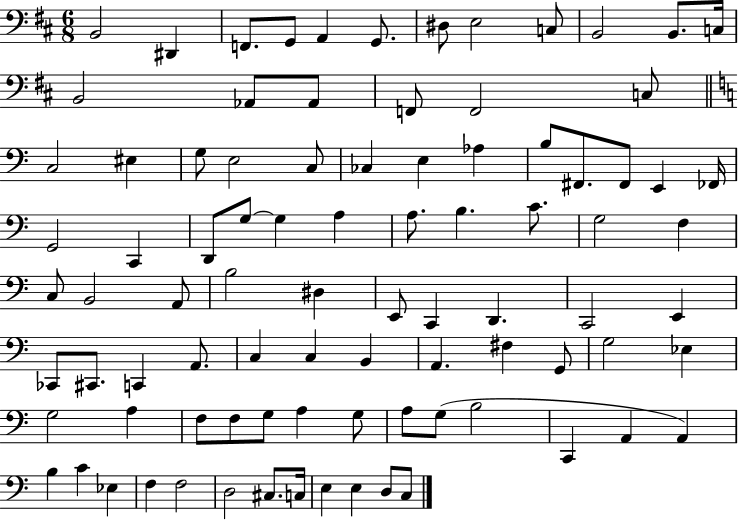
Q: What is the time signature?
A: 6/8